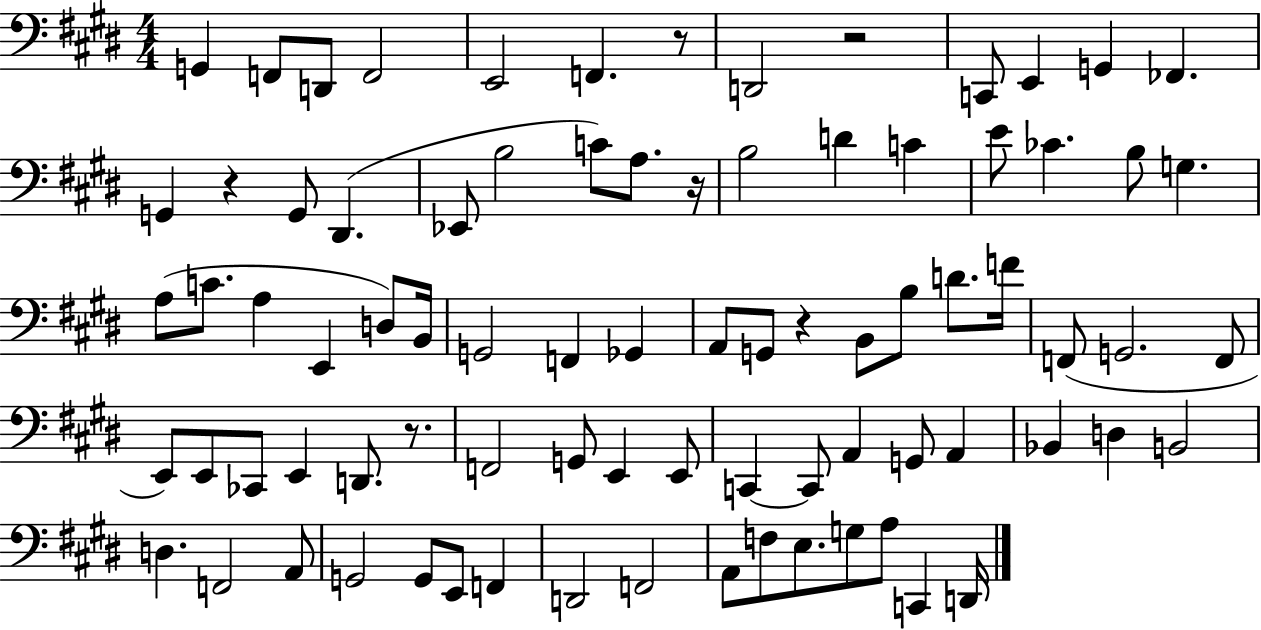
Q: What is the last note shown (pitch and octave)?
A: D2